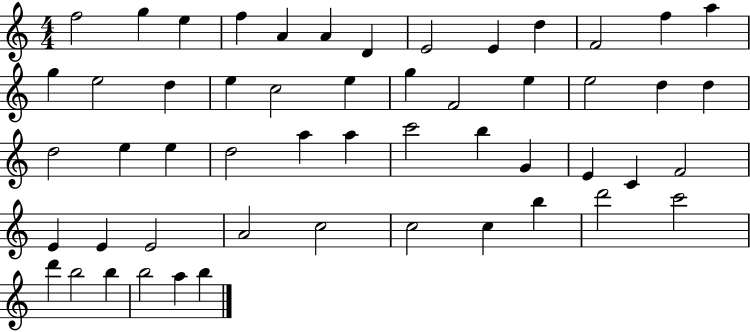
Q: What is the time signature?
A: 4/4